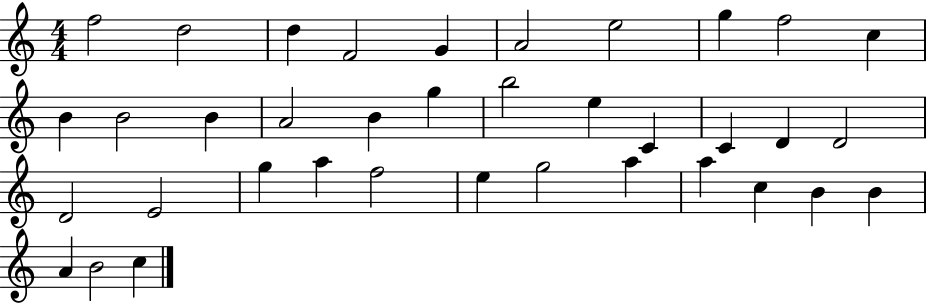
F5/h D5/h D5/q F4/h G4/q A4/h E5/h G5/q F5/h C5/q B4/q B4/h B4/q A4/h B4/q G5/q B5/h E5/q C4/q C4/q D4/q D4/h D4/h E4/h G5/q A5/q F5/h E5/q G5/h A5/q A5/q C5/q B4/q B4/q A4/q B4/h C5/q